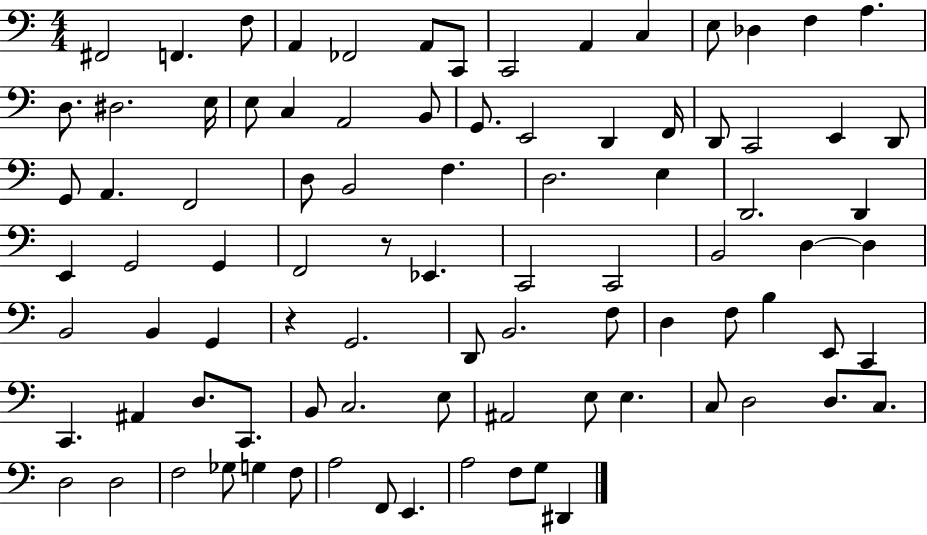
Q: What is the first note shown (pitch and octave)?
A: F#2